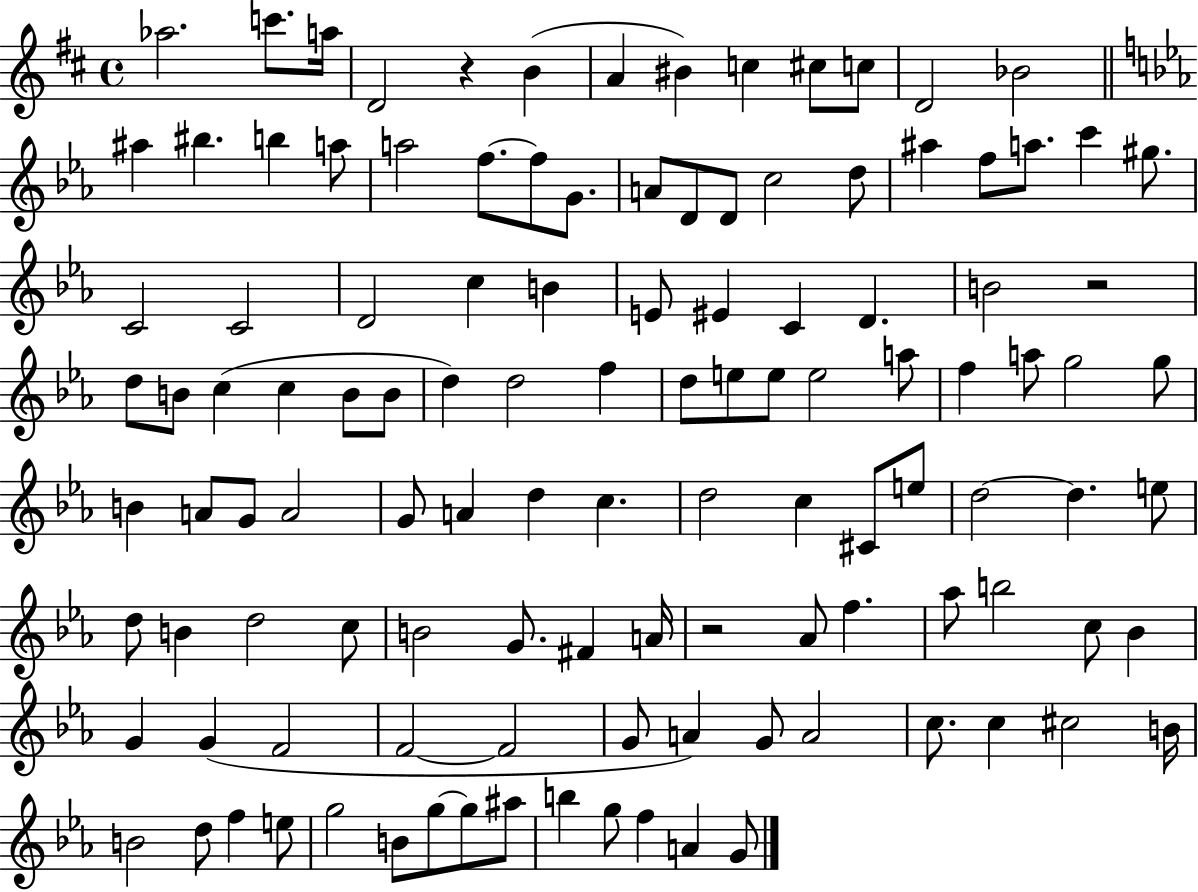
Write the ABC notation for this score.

X:1
T:
M:C
L:1/8
K:D
_a6 =c'3/2 =a/2 | D4 z2 (B2 | A2 ^B2) =c2 ^c =c | D4 _B4 ||
K:Cm
^a2 ^b3 =b2 =a | =a4 f3/2- f G3/2 | =A D D c4 d | ^a2 f =a3/2 c'2 ^g3/2 |
C4 C4 | D4 c2 =B2 | =E ^E2 C2 D3 | =B4 z4 |
d =B (c2 c2 =B =B | d2) d4 f2 | d =e =e =e4 =a | f2 =a g4 g |
=B2 =A G =A4 | G =A2 d2 c3 | d4 c2 ^C =e | d4- d3 =e |
d =B2 d4 c | =B4 G3/2 ^F2 =A/2 | z4 A f3 | a =b4 c _B2 |
G2 (G2 F4 | F4- F4 | G =A2) G =A4 | c3/2 c2 ^c4 =B/2 |
=B4 d f2 =e | g4 =B g- g ^a | =b2 g f2 =A2 G |]